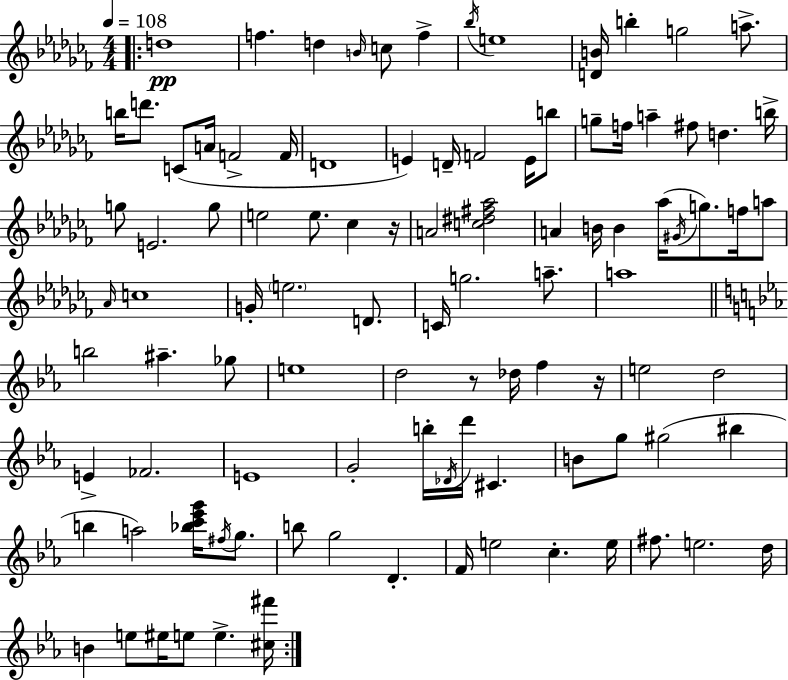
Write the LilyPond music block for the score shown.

{
  \clef treble
  \numericTimeSignature
  \time 4/4
  \key aes \minor
  \tempo 4 = 108
  \repeat volta 2 { \bar ".|:" d''1\pp | f''4. d''4 \grace { b'16 } c''8 f''4-> | \acciaccatura { bes''16 } e''1 | <d' b'>16 b''4-. g''2 a''8.-> | \break b''16 d'''8. c'8( a'16 f'2-> f'16 | d'1 | e'4) d'16-- f'2 e'16 b''8 | g''8-- f''16 a''4-- fis''8 d''4. b''16-> | \break g''8 e'2. g''8 | e''2 e''8. ces''4 r16 | a'2 <c'' dis'' fis'' aes''>2 | a'4 b'16 b'4 aes''16( \acciaccatura { gis'16 } g''8.) f''16 a''8 | \break \grace { aes'16 } c''1 | g'16-. \parenthesize e''2. d'8. | c'16 g''2. a''8.-- | a''1 | \break \bar "||" \break \key ees \major b''2 ais''4.-- ges''8 | e''1 | d''2 r8 des''16 f''4 r16 | e''2 d''2 | \break e'4-> fes'2. | e'1 | g'2-. b''16-. \acciaccatura { des'16 } d'''16 cis'4. | b'8 g''8 gis''2( bis''4 | \break b''4 a''2) <bes'' c''' ees''' g'''>16 \acciaccatura { fis''16 } g''8. | b''8 g''2 d'4.-. | f'16 e''2 c''4.-. e''16 | fis''8. e''2. d''16 | \break b'4 e''8 eis''16 e''8 e''4.-> <cis'' fis'''>16 | }
}